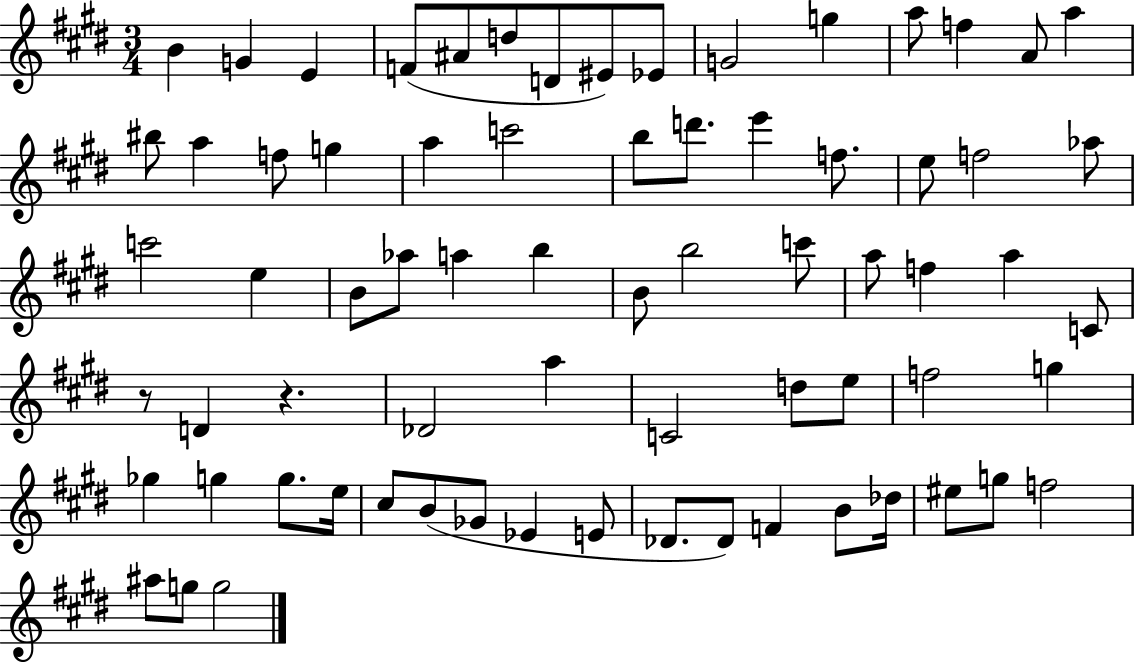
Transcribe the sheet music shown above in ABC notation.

X:1
T:
M:3/4
L:1/8
K:E
B2 =G2 E2 | (=F ^A =d =D ^E) _E | =G4 =g2 | a =f2 A a2 |
^b a2 =f =g2 | a2 =c'4 | b =d'3/2 e'2 =f3/2 | e =f4 _a |
=c'4 e2 | B _a =a2 b2 | B b4 =c' | a =f2 a2 =C |
z =D2 z3 | _D4 a2 | =C4 =d e | =f4 =g2 |
_g2 =g2 =g3/2 e/2 | c (B _G _E2 =E | _D3/2 _D) =F2 B _d/2 | ^e =g =f4 |
^a =g =g4 |]